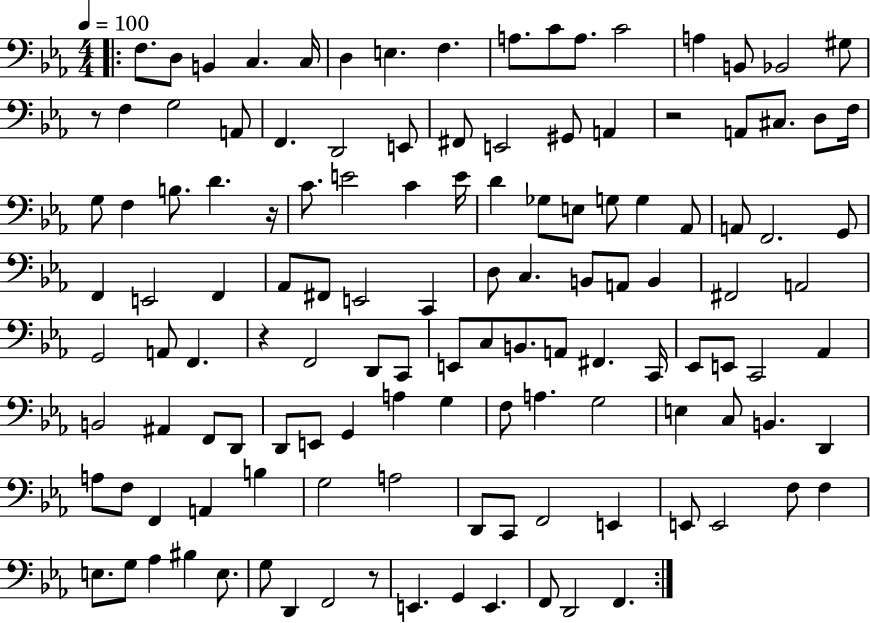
F3/e. D3/e B2/q C3/q. C3/s D3/q E3/q. F3/q. A3/e. C4/e A3/e. C4/h A3/q B2/e Bb2/h G#3/e R/e F3/q G3/h A2/e F2/q. D2/h E2/e F#2/e E2/h G#2/e A2/q R/h A2/e C#3/e. D3/e F3/s G3/e F3/q B3/e. D4/q. R/s C4/e. E4/h C4/q E4/s D4/q Gb3/e E3/e G3/e G3/q Ab2/e A2/e F2/h. G2/e F2/q E2/h F2/q Ab2/e F#2/e E2/h C2/q D3/e C3/q. B2/e A2/e B2/q F#2/h A2/h G2/h A2/e F2/q. R/q F2/h D2/e C2/e E2/e C3/e B2/e. A2/e F#2/q. C2/s Eb2/e E2/e C2/h Ab2/q B2/h A#2/q F2/e D2/e D2/e E2/e G2/q A3/q G3/q F3/e A3/q. G3/h E3/q C3/e B2/q. D2/q A3/e F3/e F2/q A2/q B3/q G3/h A3/h D2/e C2/e F2/h E2/q E2/e E2/h F3/e F3/q E3/e. G3/e Ab3/q B#3/q E3/e. G3/e D2/q F2/h R/e E2/q. G2/q E2/q. F2/e D2/h F2/q.